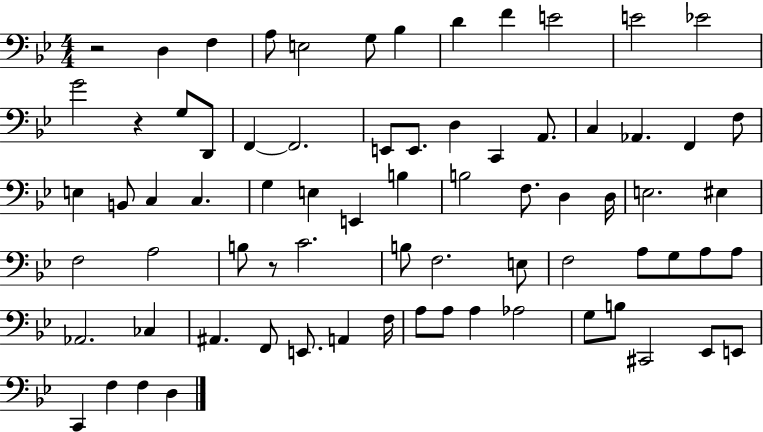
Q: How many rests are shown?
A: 3